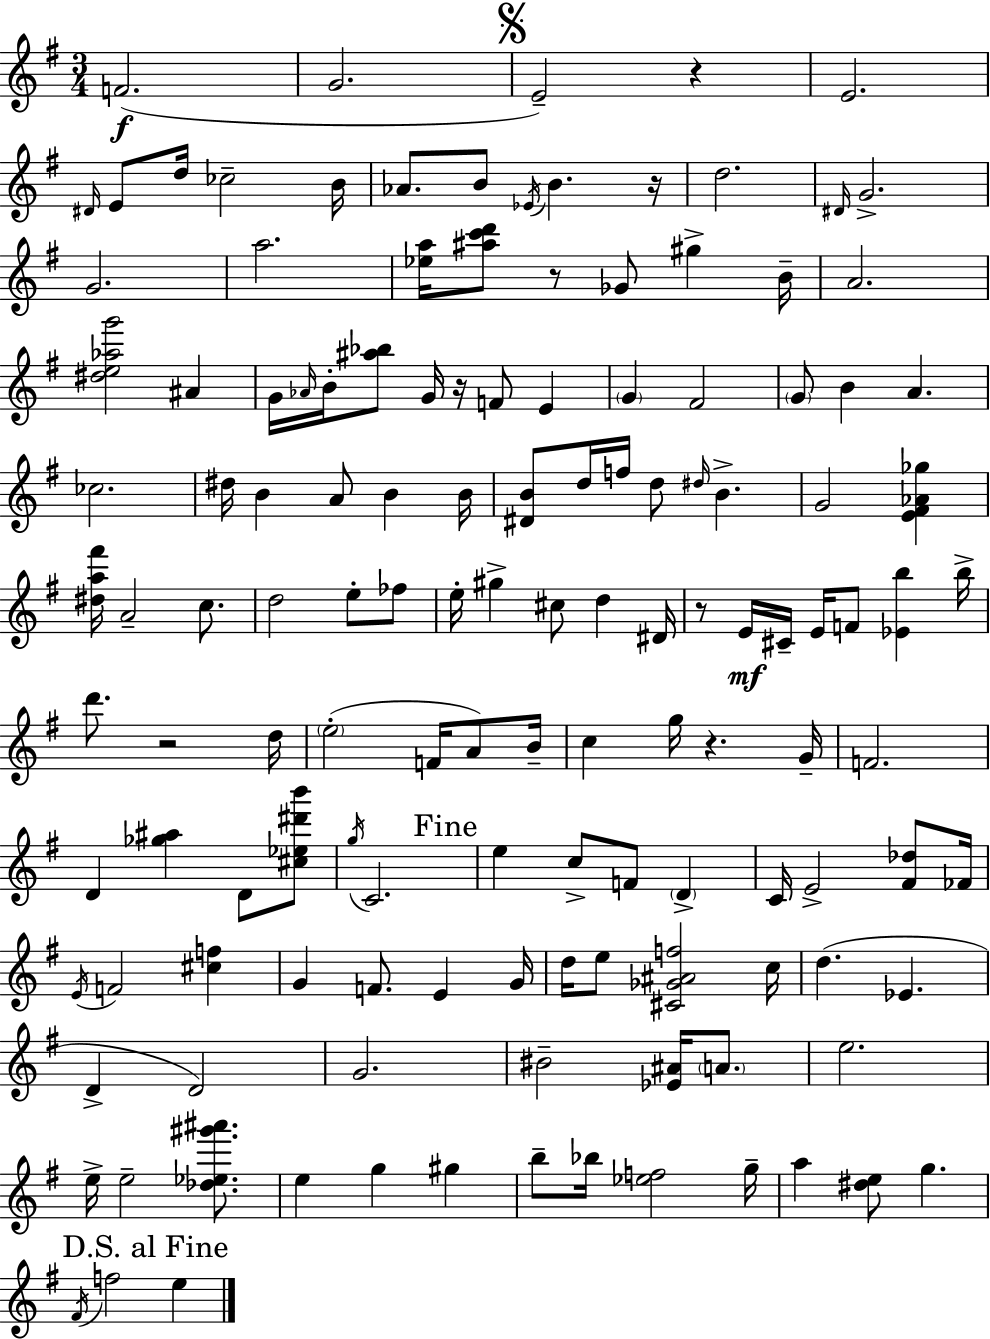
F4/h. G4/h. E4/h R/q E4/h. {D#4/s} E4/e D5/s Cb5/h B4/s Ab4/e. B4/e {Eb4/s} B4/q. R/s D5/h. {D#4/s} G4/h. G4/h. A5/h. [Eb5,A5]/s [A#5,C6,D6]/e R/e Gb4/e G#5/q B4/s A4/h. [D#5,E5,Ab5,G6]/h A#4/q G4/s {Ab4/s} B4/s [A#5,Bb5]/e G4/s R/s F4/e E4/q G4/q F#4/h G4/e B4/q A4/q. Cb5/h. D#5/s B4/q A4/e B4/q B4/s [D#4,B4]/e D5/s F5/s D5/e {D#5/s} B4/q. G4/h [E4,F#4,Ab4,Gb5]/q [D#5,A5,F#6]/s A4/h C5/e. D5/h E5/e Fb5/e E5/s G#5/q C#5/e D5/q D#4/s R/e E4/s C#4/s E4/s F4/e [Eb4,B5]/q B5/s D6/e. R/h D5/s E5/h F4/s A4/e B4/s C5/q G5/s R/q. G4/s F4/h. D4/q [Gb5,A#5]/q D4/e [C#5,Eb5,D#6,B6]/e {G5/s} C4/h. E5/q C5/e F4/e D4/q C4/s E4/h [F#4,Db5]/e Fb4/s {E4/s} F4/h [C#5,F5]/q G4/q F4/e. E4/q G4/s D5/s E5/e [C#4,Gb4,A#4,F5]/h C5/s D5/q. Eb4/q. D4/q D4/h G4/h. B#4/h [Eb4,A#4]/s A4/e. E5/h. E5/s E5/h [Db5,Eb5,G#6,A#6]/e. E5/q G5/q G#5/q B5/e Bb5/s [Eb5,F5]/h G5/s A5/q [D#5,E5]/e G5/q. {F#4/s} F5/h E5/q